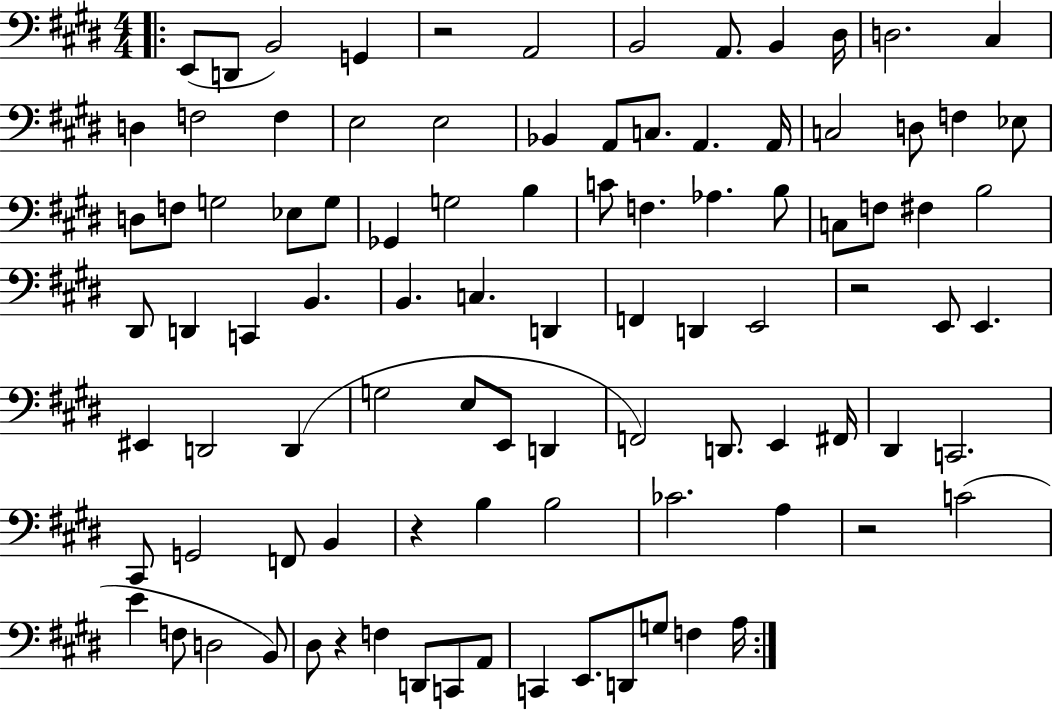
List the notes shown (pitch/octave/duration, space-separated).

E2/e D2/e B2/h G2/q R/h A2/h B2/h A2/e. B2/q D#3/s D3/h. C#3/q D3/q F3/h F3/q E3/h E3/h Bb2/q A2/e C3/e. A2/q. A2/s C3/h D3/e F3/q Eb3/e D3/e F3/e G3/h Eb3/e G3/e Gb2/q G3/h B3/q C4/e F3/q. Ab3/q. B3/e C3/e F3/e F#3/q B3/h D#2/e D2/q C2/q B2/q. B2/q. C3/q. D2/q F2/q D2/q E2/h R/h E2/e E2/q. E#2/q D2/h D2/q G3/h E3/e E2/e D2/q F2/h D2/e. E2/q F#2/s D#2/q C2/h. C#2/e G2/h F2/e B2/q R/q B3/q B3/h Cb4/h. A3/q R/h C4/h E4/q F3/e D3/h B2/e D#3/e R/q F3/q D2/e C2/e A2/e C2/q E2/e. D2/e G3/e F3/q A3/s